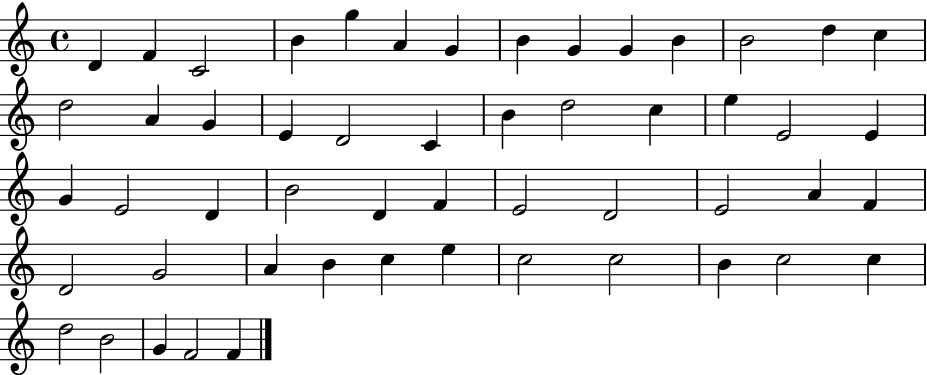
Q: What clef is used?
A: treble